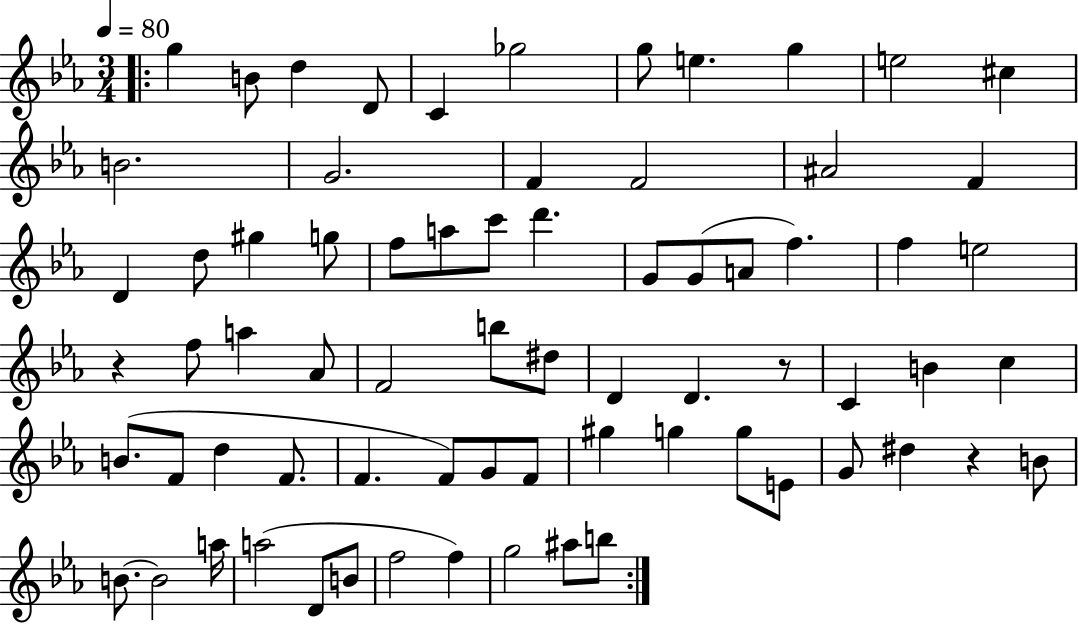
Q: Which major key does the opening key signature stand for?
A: Eb major